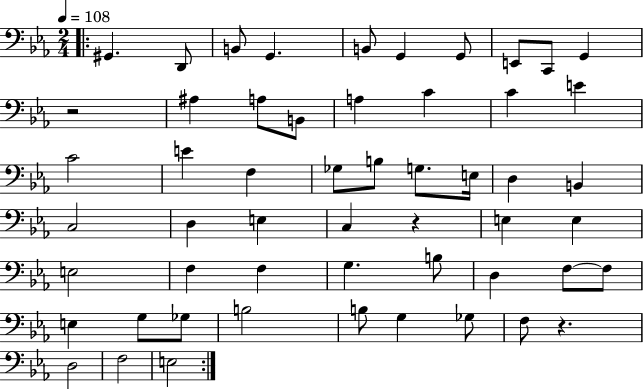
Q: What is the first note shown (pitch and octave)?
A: G#2